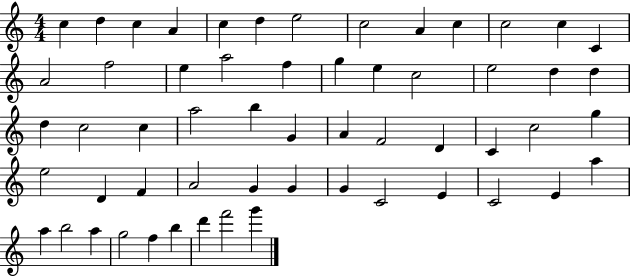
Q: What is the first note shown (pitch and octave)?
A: C5